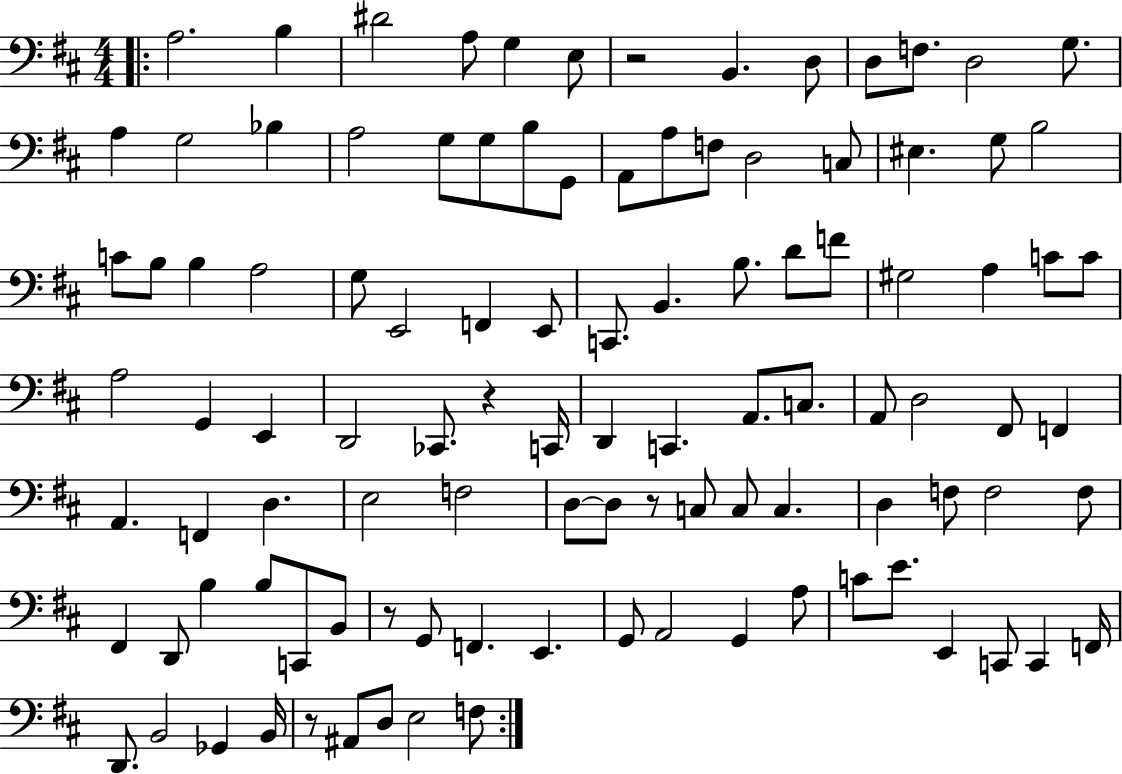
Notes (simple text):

A3/h. B3/q D#4/h A3/e G3/q E3/e R/h B2/q. D3/e D3/e F3/e. D3/h G3/e. A3/q G3/h Bb3/q A3/h G3/e G3/e B3/e G2/e A2/e A3/e F3/e D3/h C3/e E#3/q. G3/e B3/h C4/e B3/e B3/q A3/h G3/e E2/h F2/q E2/e C2/e. B2/q. B3/e. D4/e F4/e G#3/h A3/q C4/e C4/e A3/h G2/q E2/q D2/h Cb2/e. R/q C2/s D2/q C2/q. A2/e. C3/e. A2/e D3/h F#2/e F2/q A2/q. F2/q D3/q. E3/h F3/h D3/e D3/e R/e C3/e C3/e C3/q. D3/q F3/e F3/h F3/e F#2/q D2/e B3/q B3/e C2/e B2/e R/e G2/e F2/q. E2/q. G2/e A2/h G2/q A3/e C4/e E4/e. E2/q C2/e C2/q F2/s D2/e. B2/h Gb2/q B2/s R/e A#2/e D3/e E3/h F3/e